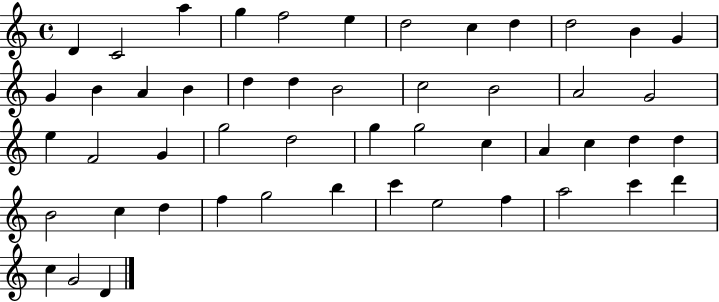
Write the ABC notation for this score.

X:1
T:
M:C
L:1/8
K:C
D2 C4 a2 | g2 f4 e2 | d4 c2 d2 | d4 B2 G2 |
G2 B2 A2 B2 | d2 d2 B4 | c4 B4 | A4 G4 |
e2 F4 G2 | g4 d4 | g2 g4 c2 | A2 c2 d2 d2 |
B4 c2 d2 | f2 g4 b2 | c'2 e4 f2 | a4 c'2 d'2 |
c2 G4 D2 |]